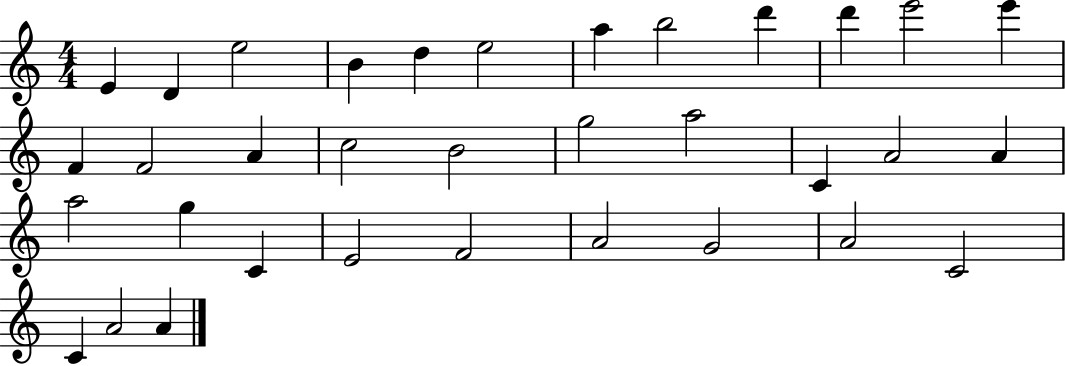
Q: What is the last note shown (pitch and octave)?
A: A4